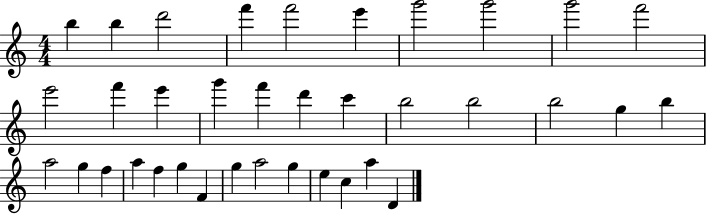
B5/q B5/q D6/h F6/q F6/h E6/q G6/h G6/h G6/h F6/h E6/h F6/q E6/q G6/q F6/q D6/q C6/q B5/h B5/h B5/h G5/q B5/q A5/h G5/q F5/q A5/q F5/q G5/q F4/q G5/q A5/h G5/q E5/q C5/q A5/q D4/q